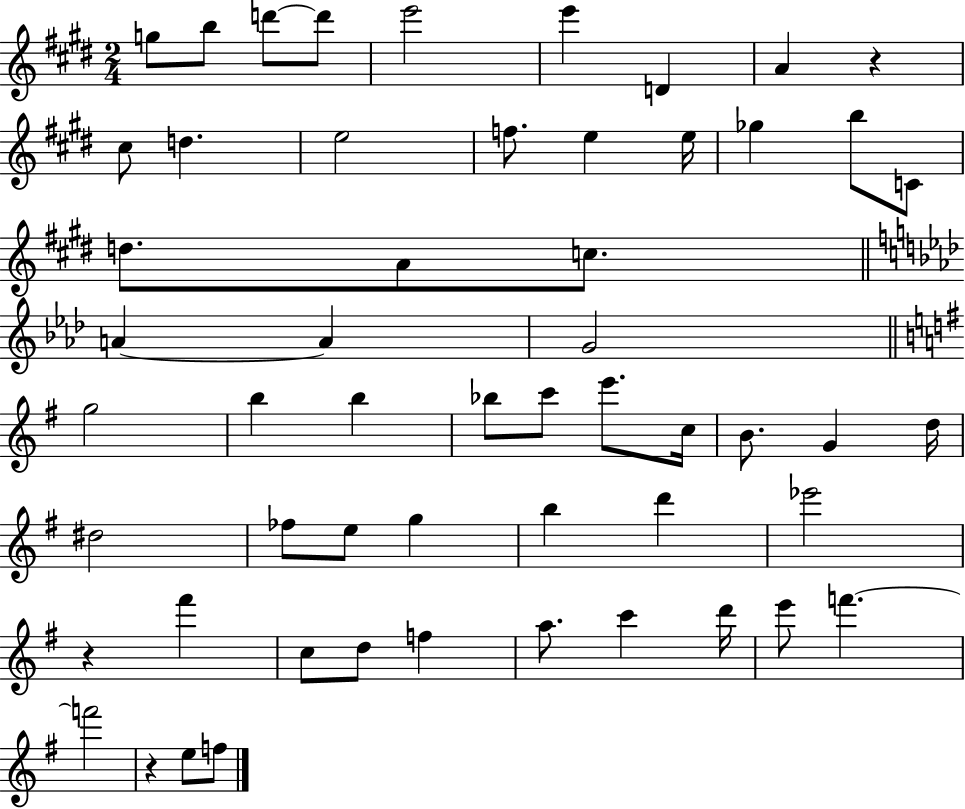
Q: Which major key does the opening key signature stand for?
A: E major